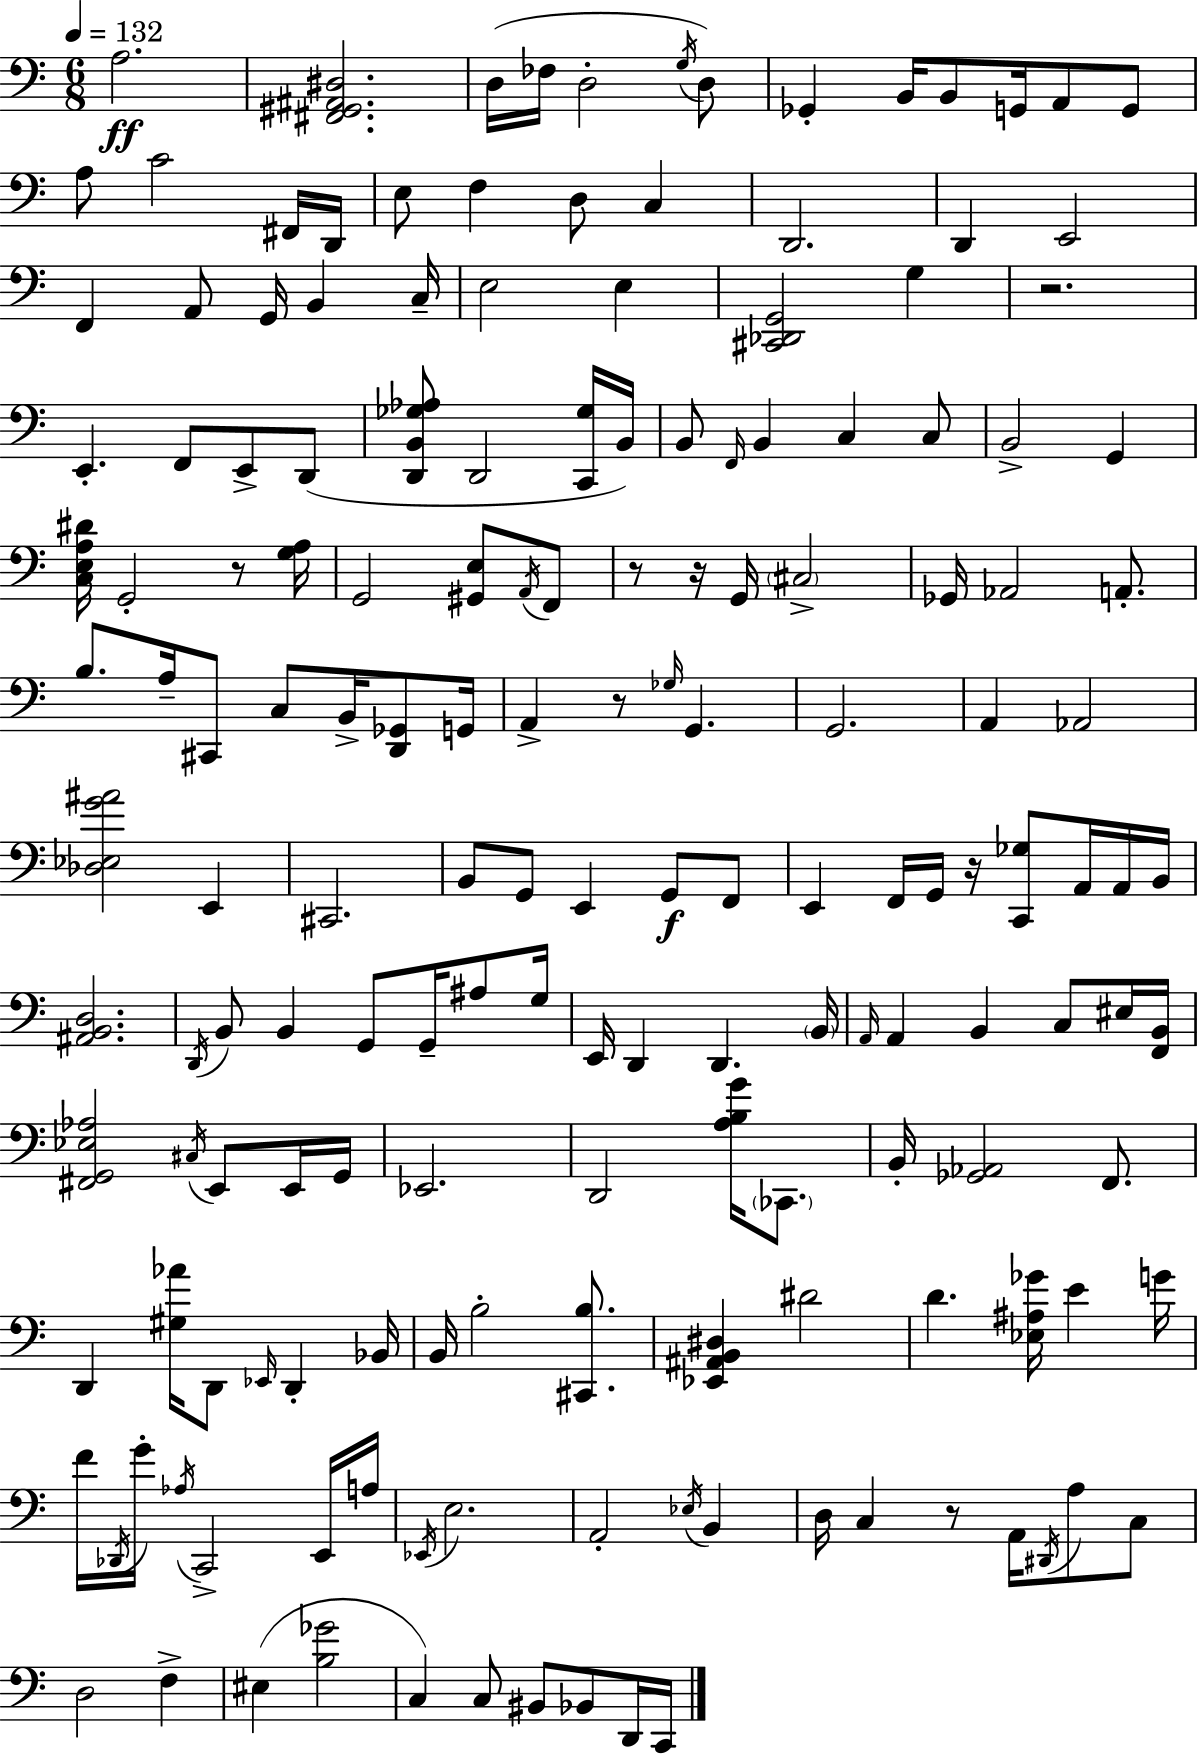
A3/h. [F#2,G#2,A#2,D#3]/h. D3/s Fb3/s D3/h {G3/s} D3/e Gb2/q B2/s B2/e G2/s A2/e G2/e A3/e C4/h F#2/s D2/s E3/e F3/q D3/e C3/q D2/h. D2/q E2/h F2/q A2/e G2/s B2/q C3/s E3/h E3/q [C#2,Db2,G2]/h G3/q R/h. E2/q. F2/e E2/e D2/e [D2,B2,Gb3,Ab3]/e D2/h [C2,Gb3]/s B2/s B2/e {F2/s} B2/q C3/q C3/e B2/h G2/q [C3,E3,A3,D#4]/s G2/h R/e [G3,A3]/s G2/h [G#2,E3]/e {A2/s} F2/e R/e R/s G2/s C#3/h Gb2/s Ab2/h A2/e. B3/e. A3/s C#2/e C3/e B2/s [D2,Gb2]/e G2/s A2/q R/e {Gb3/s} G2/q. G2/h. A2/q Ab2/h [Db3,Eb3,G4,A#4]/h E2/q C#2/h. B2/e G2/e E2/q G2/e F2/e E2/q F2/s G2/s R/s [C2,Gb3]/e A2/s A2/s B2/s [A#2,B2,D3]/h. {D2/s} B2/e B2/q G2/e G2/s A#3/e G3/s E2/s D2/q D2/q. B2/s {A2/s} A2/q B2/q C3/e E#3/s [F2,B2]/s [F#2,G2,Eb3,Ab3]/h {C#3/s} E2/e E2/s G2/s Eb2/h. D2/h [A3,B3,G4]/s Cb2/e. B2/s [Gb2,Ab2]/h F2/e. D2/q [G#3,Ab4]/s D2/e {Eb2/s} D2/q Bb2/s B2/s B3/h [C#2,B3]/e. [Eb2,A#2,B2,D#3]/q D#4/h D4/q. [Eb3,A#3,Gb4]/s E4/q G4/s F4/s {Db2/s} G4/s {Ab3/s} C2/h E2/s A3/s {Eb2/s} E3/h. A2/h {Eb3/s} B2/q D3/s C3/q R/e A2/s {D#2/s} A3/e C3/e D3/h F3/q E#3/q [B3,Gb4]/h C3/q C3/e B#2/e Bb2/e D2/s C2/s